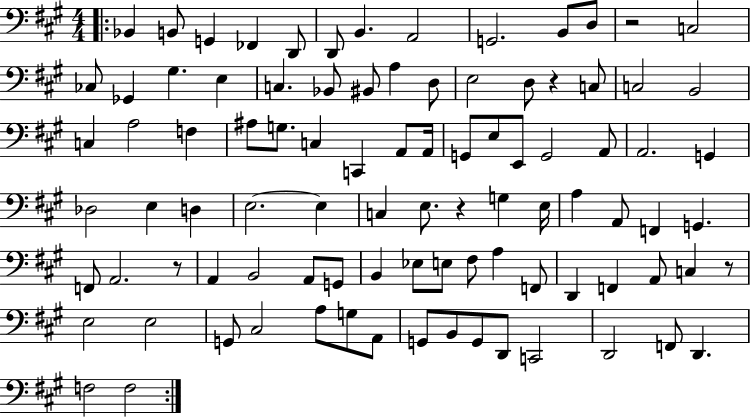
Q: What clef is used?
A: bass